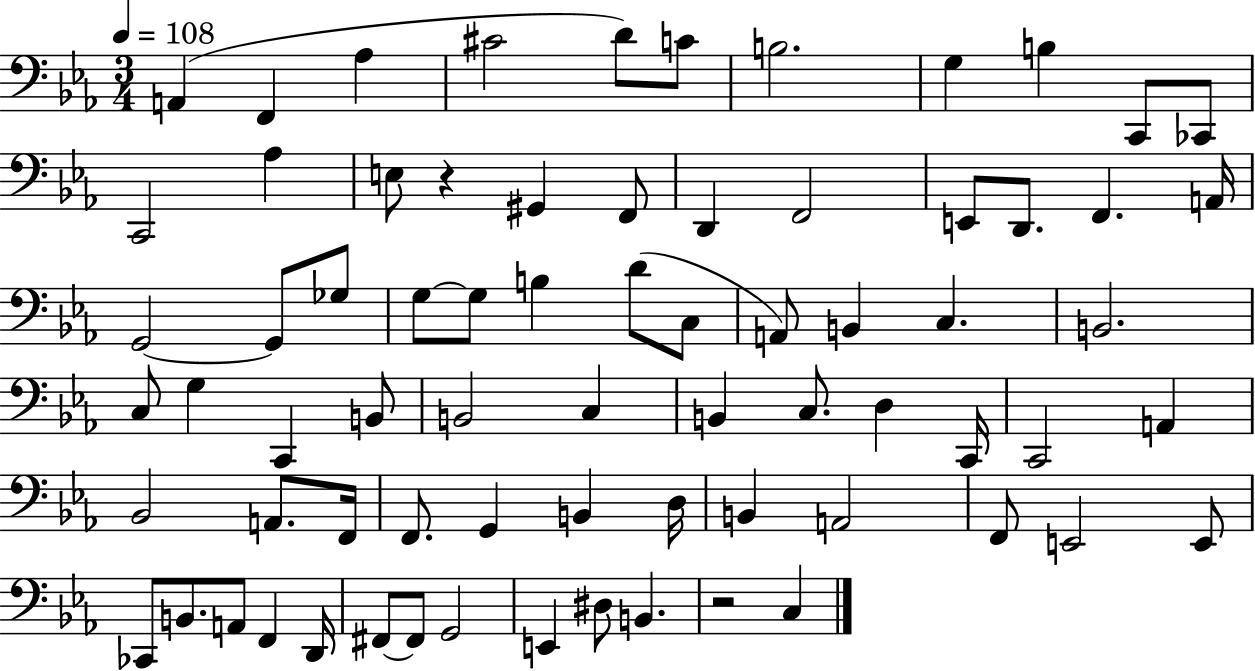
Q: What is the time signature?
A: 3/4